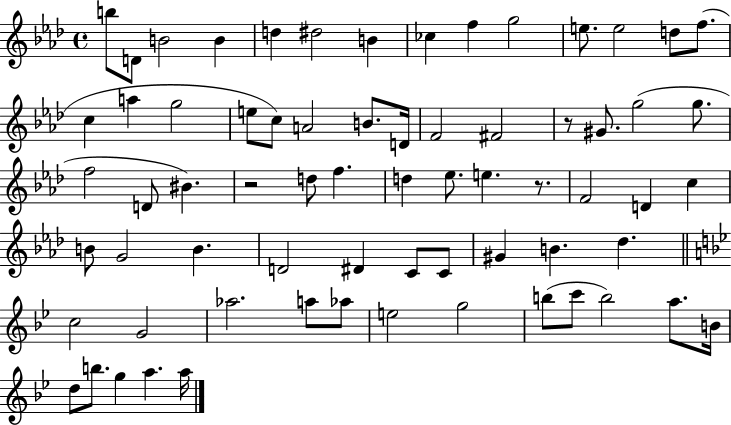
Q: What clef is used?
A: treble